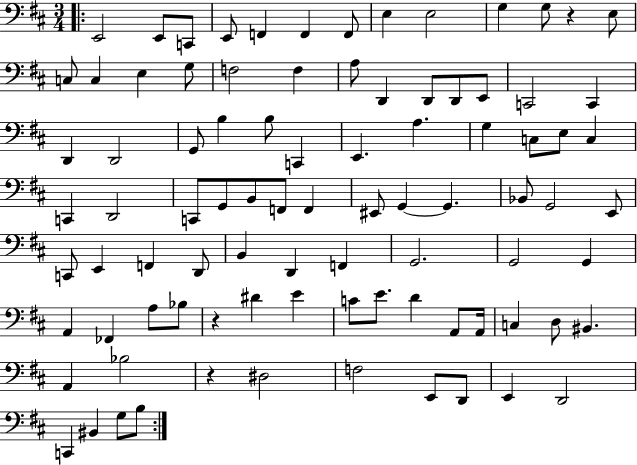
{
  \clef bass
  \numericTimeSignature
  \time 3/4
  \key d \major
  \repeat volta 2 { \bar ".|:" e,2 e,8 c,8 | e,8 f,4 f,4 f,8 | e4 e2 | g4 g8 r4 e8 | \break c8 c4 e4 g8 | f2 f4 | a8 d,4 d,8 d,8 e,8 | c,2 c,4 | \break d,4 d,2 | g,8 b4 b8 c,4 | e,4. a4. | g4 c8 e8 c4 | \break c,4 d,2 | c,8 g,8 b,8 f,8 f,4 | eis,8 g,4~ g,4. | bes,8 g,2 e,8 | \break c,8 e,4 f,4 d,8 | b,4 d,4 f,4 | g,2. | g,2 g,4 | \break a,4 fes,4 a8 bes8 | r4 dis'4 e'4 | c'8 e'8. d'4 a,8 a,16 | c4 d8 bis,4. | \break a,4 bes2 | r4 dis2 | f2 e,8 d,8 | e,4 d,2 | \break c,4 bis,4 g8 b8 | }
}